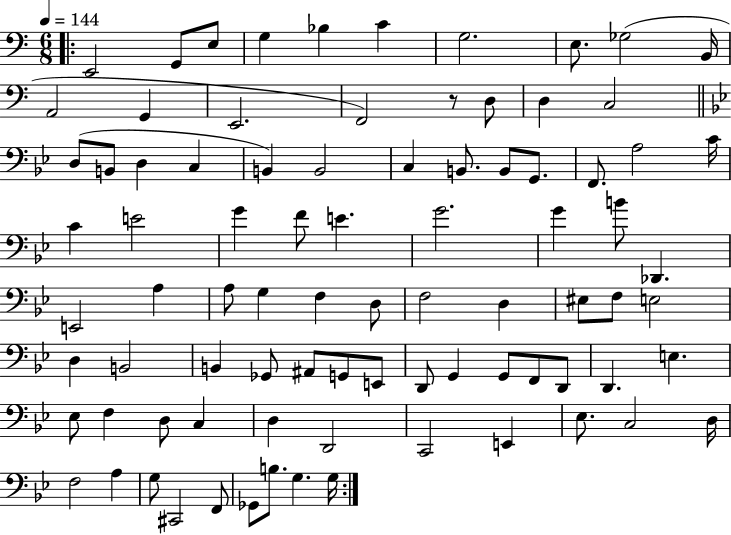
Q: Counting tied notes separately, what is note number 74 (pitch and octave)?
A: C3